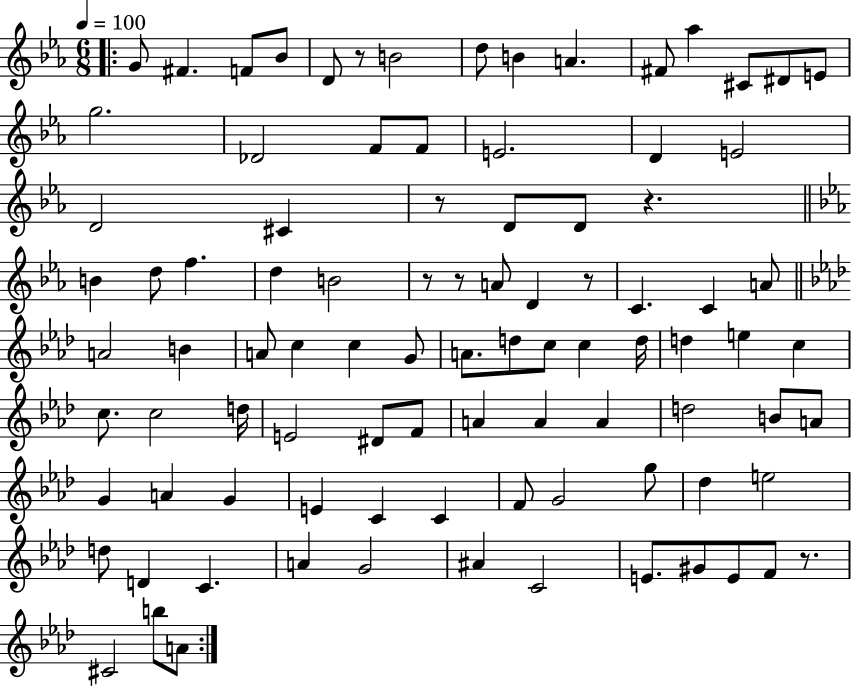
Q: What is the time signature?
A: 6/8